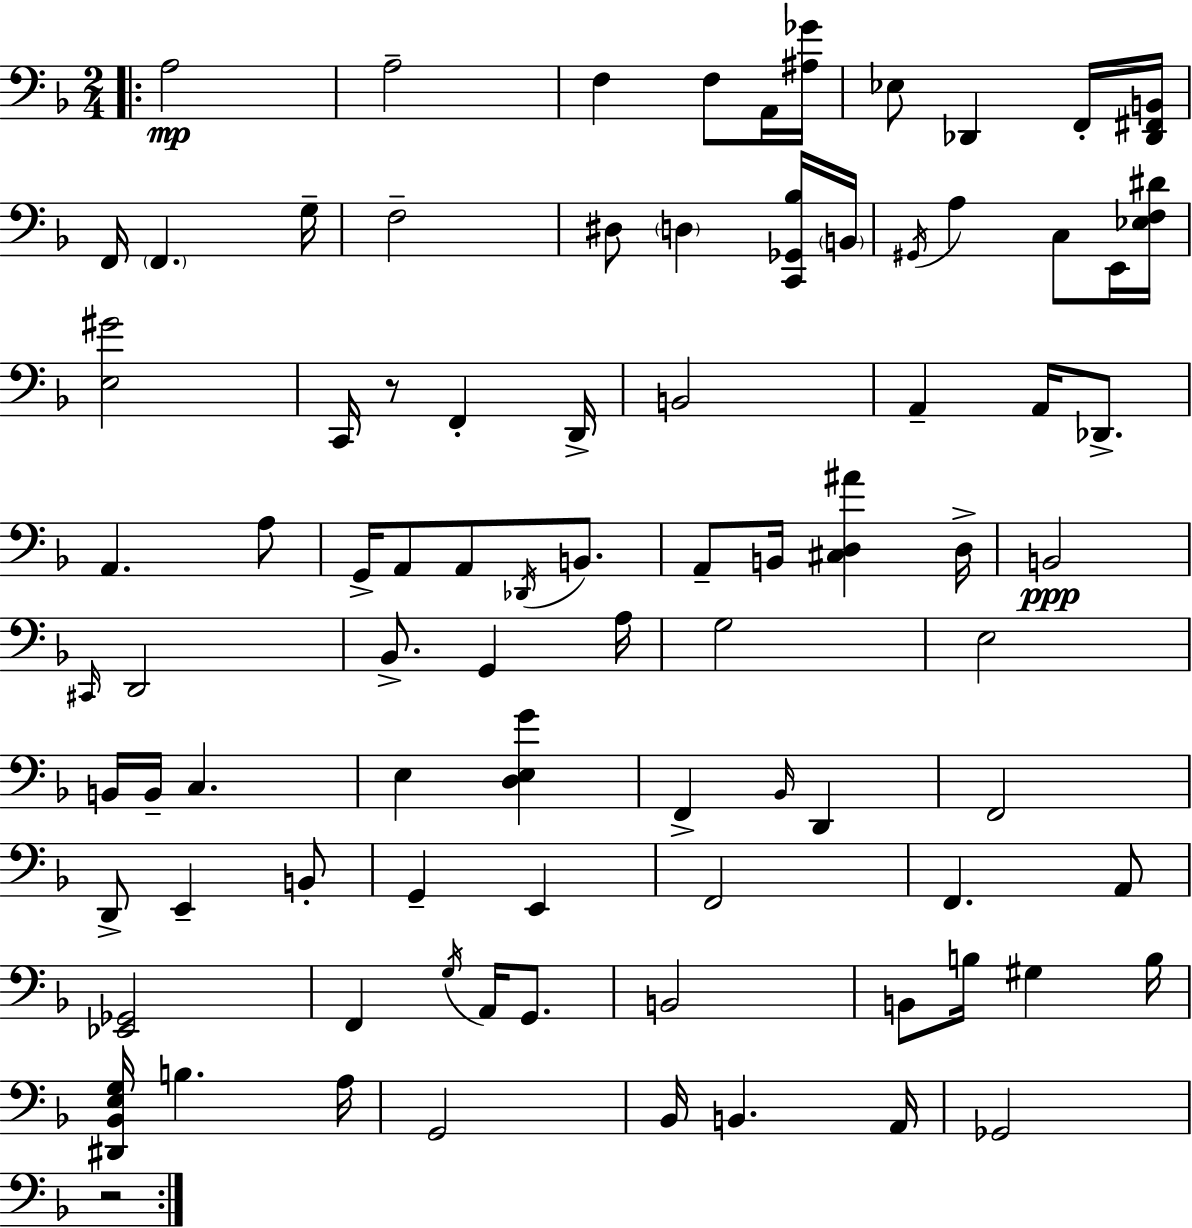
{
  \clef bass
  \numericTimeSignature
  \time 2/4
  \key d \minor
  \repeat volta 2 { \bar ".|:" a2\mp | a2-- | f4 f8 a,16 <ais ges'>16 | ees8 des,4 f,16-. <des, fis, b,>16 | \break f,16 \parenthesize f,4. g16-- | f2-- | dis8 \parenthesize d4 <c, ges, bes>16 \parenthesize b,16 | \acciaccatura { gis,16 } a4 c8 e,16 <ees f dis'>16 | \break <e gis'>2 | c,16 r8 f,4-. d,16-> | b,2 | a,4-- a,16 des,8.-> | \break a,4. a8 | g,16-> a,8 a,8 \acciaccatura { des,16 } b,8. | a,8-- b,16 <cis d ais'>4 d16-> | b,2\ppp | \break \grace { cis,16 } d,2 | bes,8.-> g,4 a16 | g2 | e2 | \break b,16 b,16-- c4. | e4 <d e g'>4 | f,4-> \grace { bes,16 } d,4 | f,2 | \break d,8-> e,4-- b,8-. | g,4-- e,4 | f,2 | f,4. a,8 | \break <ees, ges,>2 | f,4 \acciaccatura { g16 } a,16 g,8. | b,2 | b,8 b16 gis4 b16 | \break <dis, bes, e g>16 b4. a16 | g,2 | bes,16 b,4. a,16 | ges,2 | \break r2 | }
}